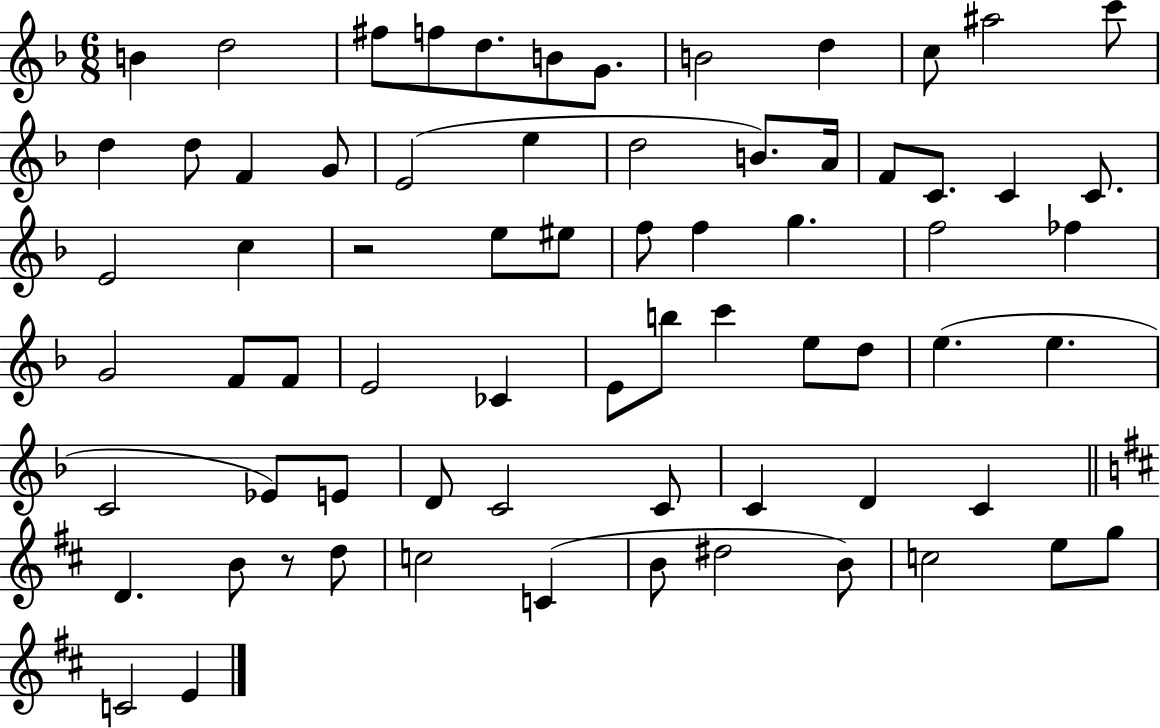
{
  \clef treble
  \numericTimeSignature
  \time 6/8
  \key f \major
  b'4 d''2 | fis''8 f''8 d''8. b'8 g'8. | b'2 d''4 | c''8 ais''2 c'''8 | \break d''4 d''8 f'4 g'8 | e'2( e''4 | d''2 b'8.) a'16 | f'8 c'8. c'4 c'8. | \break e'2 c''4 | r2 e''8 eis''8 | f''8 f''4 g''4. | f''2 fes''4 | \break g'2 f'8 f'8 | e'2 ces'4 | e'8 b''8 c'''4 e''8 d''8 | e''4.( e''4. | \break c'2 ees'8) e'8 | d'8 c'2 c'8 | c'4 d'4 c'4 | \bar "||" \break \key d \major d'4. b'8 r8 d''8 | c''2 c'4( | b'8 dis''2 b'8) | c''2 e''8 g''8 | \break c'2 e'4 | \bar "|."
}